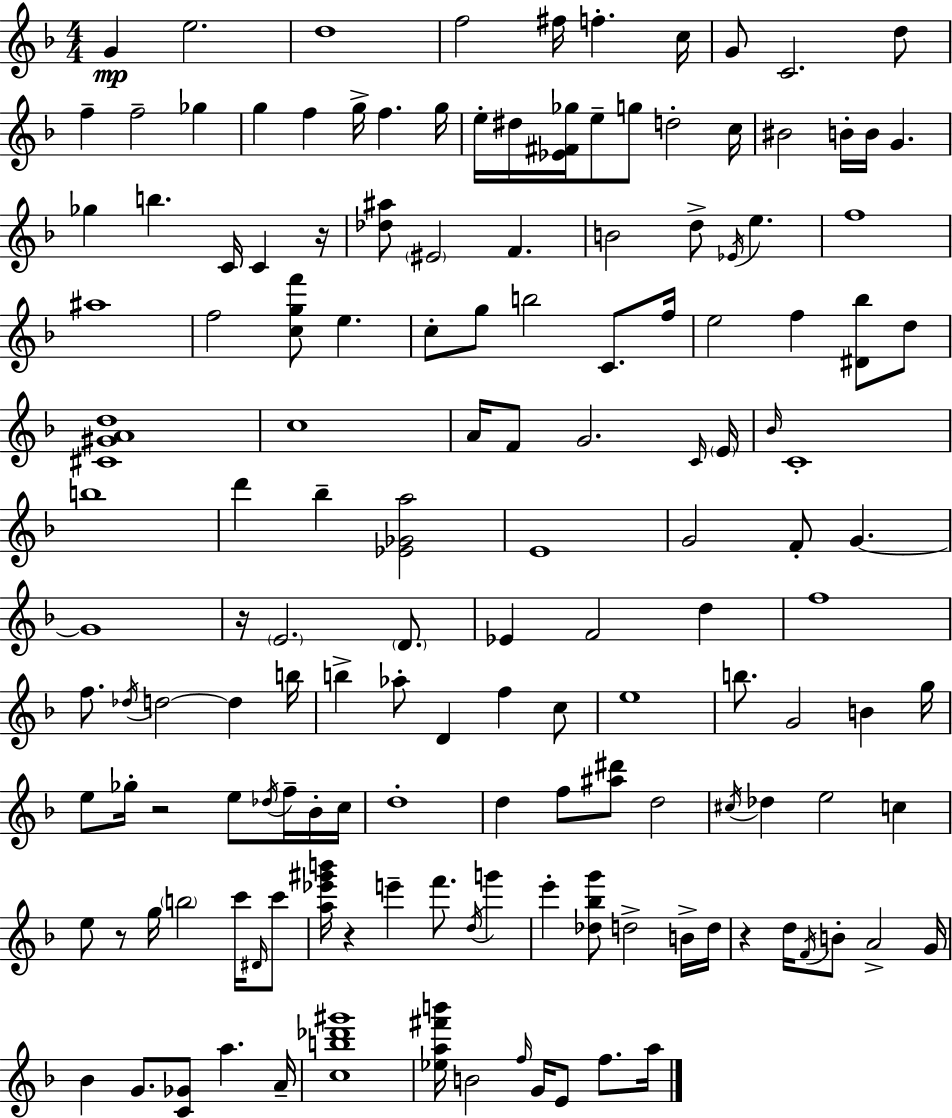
X:1
T:
M:4/4
L:1/8
K:Dm
!mp!G2 e6 | d8 | f4 ^f/2 .=f3 c/2 | G C6 d |
!tenuto!f2 !tenuto!f4 _g2 | g2 f2 !accent!g/2 f3 g/2 | .e/2 ^d/2 [_E^F_g]/2 !tenuto!=e =g .=d4 c/2 | ^B4 .=B/2 =B/2 G3 |
_g2 =b3 C/2 C2 z/2 | [_d^a] ^E4 F3 | =B4 !accent!d {/_E/2} =e3 | f8 |
^a8 | f4 [cgf'] e3 | .c g =b4 C3/2 f/2 | e4 f2 [^Db] =d |
[^C^GAd]8 | c8 | A/2 F G6 {C/2} E/2 | {B/2} .C8 |
=b8 | d'2 !tenuto!b2 [_E_Ga]4 | E8 | G4 .F G3- |
G8 | z/2 E6 D3/2 | _E2 F4 d2 | f8 |
f3/2 {/_d/2} =d4- =d2 =b/2 | !accent!=b2 ._a D2 f2 c | e8 | =b3/2 G4 =B2 g/2 |
e ._g/2 z4 e {/_d/2} !tenuto!f/2 .B/2 c/2 | .d8 | d2 f [^a^d'] =d4 | {/^c/2} _d2 e4 =c2 |
e z g/2 =b4 c'/2 {^D/2} c' | [a_e'^g'=b']/2 z2 !tenuto!=e'2 f'3/2 {/d/2} =g'2 | .e'2 [_dbg'] !accent!=d4 !accent!=B/2 =d/2 | z2 d/2 {/F/2} .=B !accent!A4 G/2 |
B2 G3/2 [C_G] a3 !tenuto!A/2 | [c=b_d'^g']8 | [_ea^f'=b']/2 =B4 {=f/2} G/2 =E =f3/2 a/2 |]